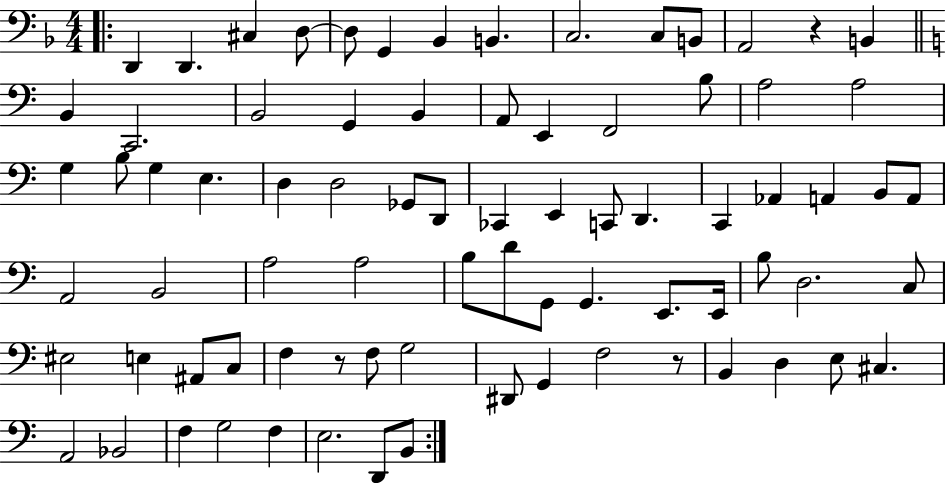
X:1
T:
M:4/4
L:1/8
K:F clef=bass
|: D,,2 D,,3 ^C,2 D,- | D, G,,2 B,,2 =B,,3 | C,6 C, =B,, | A,,4 z2 =B,,2 ||
K:C clef=bass
B,,2 C,,6 | B,,4 G,,2 B,,2 | A,, E,,2 F,,4 B, | A,4 A,4 |
G,2 B, G,2 E,3 | D,2 D,4 _G,, D,, | _C,,2 E,,2 =C,, D,,3 | C,,2 _A,,2 =A,,2 B,, =A,, |
A,,4 B,,4 | A,4 A,4 | B, D G,, G,,3 E,,3/2 E,,/2 | B, D,6 C, |
^E,4 =E,2 ^A,, C, | F,2 z F, G,4 | ^D,, G,,2 F,4 z | B,,2 D,2 E, ^C,3 |
A,,4 _B,,4 | F,2 G,4 F,2 | E,6 D,, B,, :|